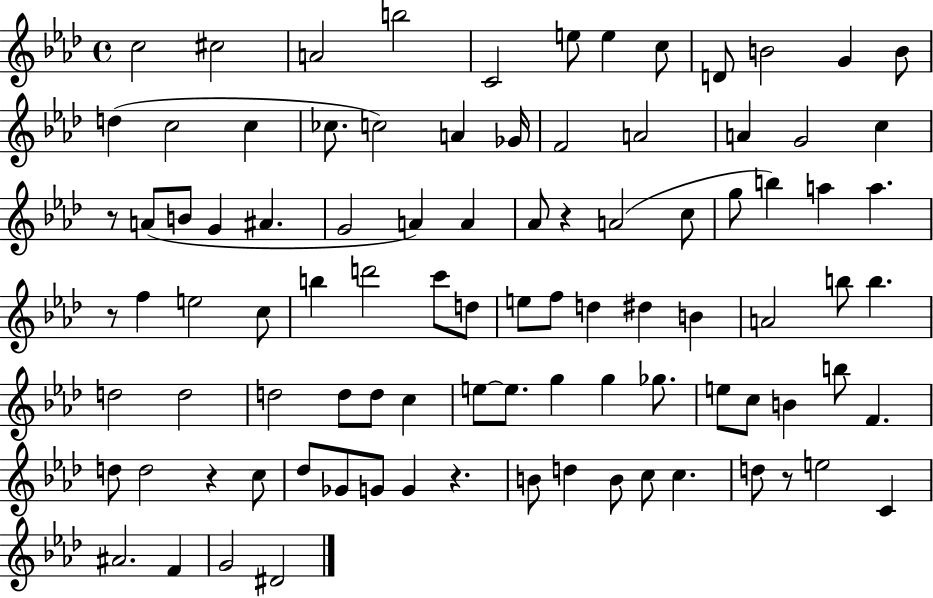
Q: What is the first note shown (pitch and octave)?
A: C5